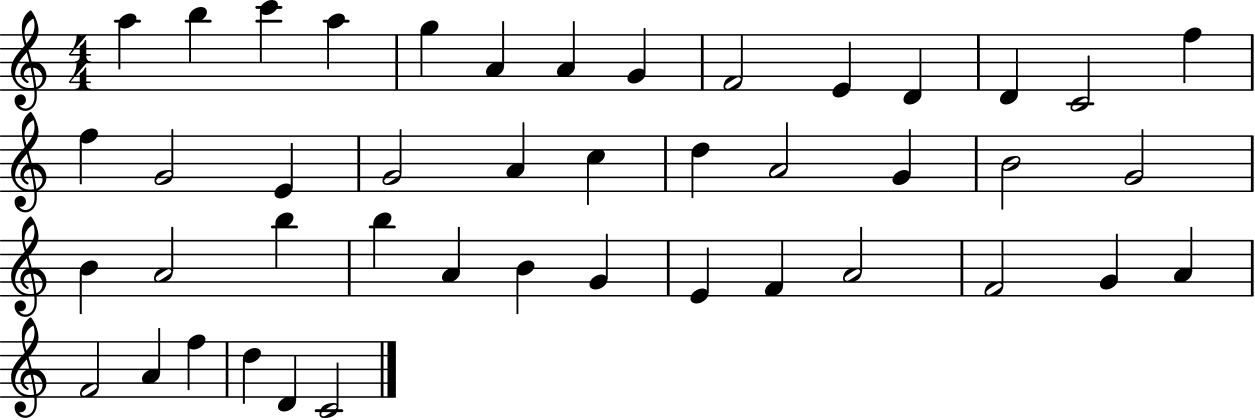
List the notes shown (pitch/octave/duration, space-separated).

A5/q B5/q C6/q A5/q G5/q A4/q A4/q G4/q F4/h E4/q D4/q D4/q C4/h F5/q F5/q G4/h E4/q G4/h A4/q C5/q D5/q A4/h G4/q B4/h G4/h B4/q A4/h B5/q B5/q A4/q B4/q G4/q E4/q F4/q A4/h F4/h G4/q A4/q F4/h A4/q F5/q D5/q D4/q C4/h